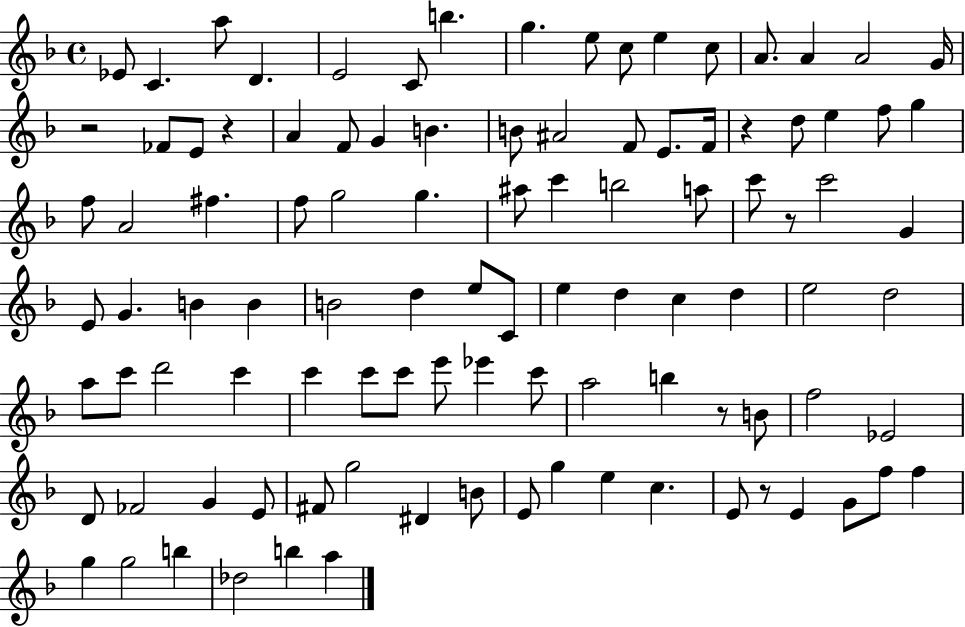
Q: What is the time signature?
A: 4/4